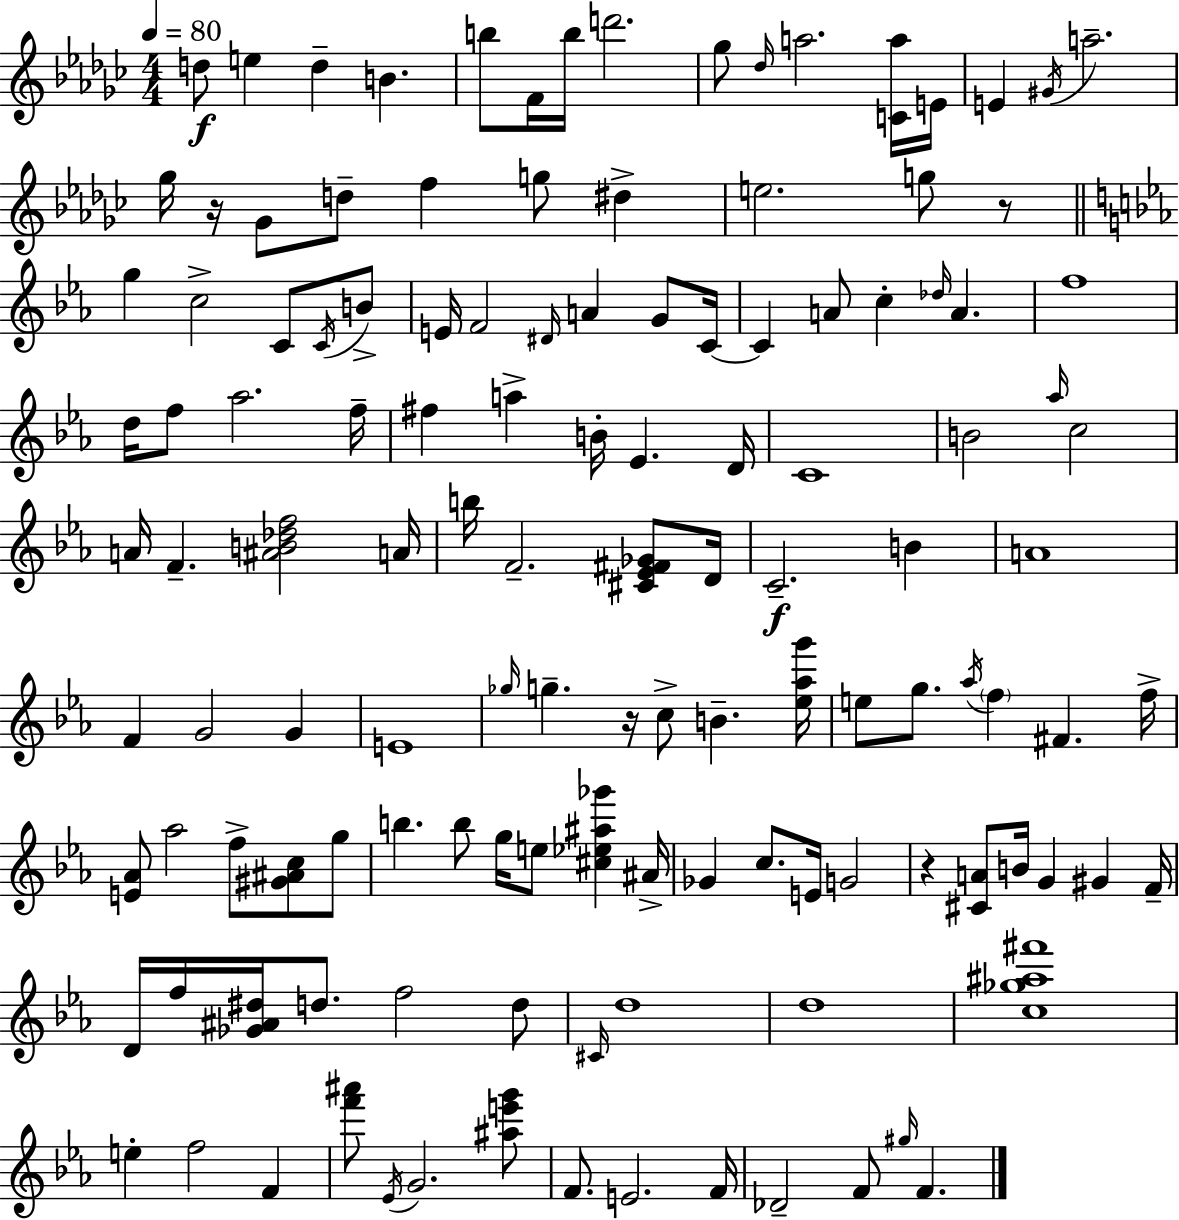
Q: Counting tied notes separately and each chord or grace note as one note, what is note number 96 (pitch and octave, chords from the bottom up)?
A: [C#4,A4]